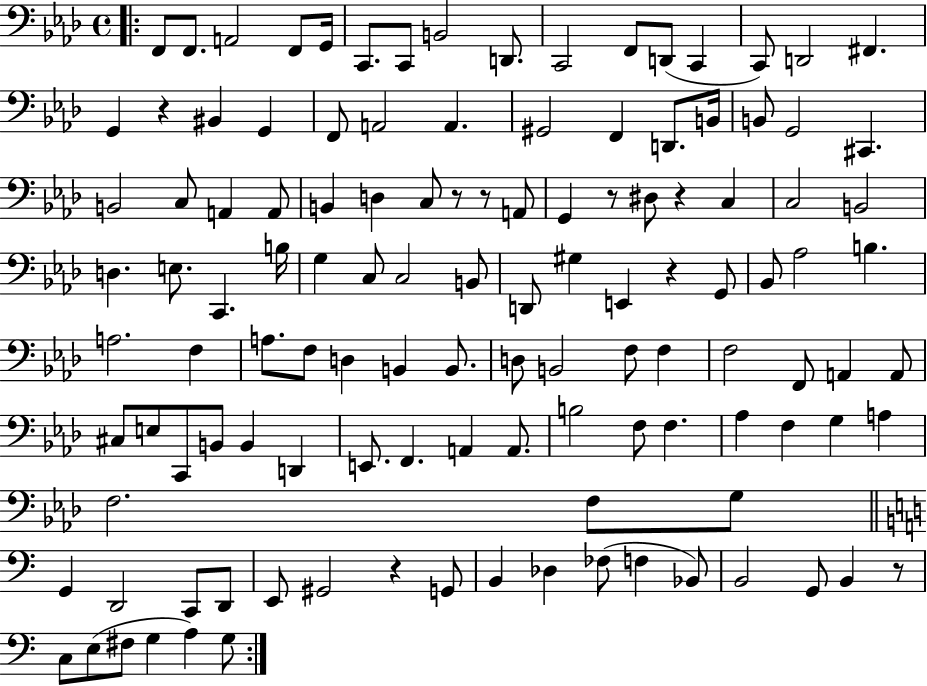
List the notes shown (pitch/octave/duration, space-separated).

F2/e F2/e. A2/h F2/e G2/s C2/e. C2/e B2/h D2/e. C2/h F2/e D2/e C2/q C2/e D2/h F#2/q. G2/q R/q B#2/q G2/q F2/e A2/h A2/q. G#2/h F2/q D2/e. B2/s B2/e G2/h C#2/q. B2/h C3/e A2/q A2/e B2/q D3/q C3/e R/e R/e A2/e G2/q R/e D#3/e R/q C3/q C3/h B2/h D3/q. E3/e. C2/q. B3/s G3/q C3/e C3/h B2/e D2/e G#3/q E2/q R/q G2/e Bb2/e Ab3/h B3/q. A3/h. F3/q A3/e. F3/e D3/q B2/q B2/e. D3/e B2/h F3/e F3/q F3/h F2/e A2/q A2/e C#3/e E3/e C2/e B2/e B2/q D2/q E2/e. F2/q. A2/q A2/e. B3/h F3/e F3/q. Ab3/q F3/q G3/q A3/q F3/h. F3/e G3/e G2/q D2/h C2/e D2/e E2/e G#2/h R/q G2/e B2/q Db3/q Fb3/e F3/q Bb2/e B2/h G2/e B2/q R/e C3/e E3/e F#3/e G3/q A3/q G3/e